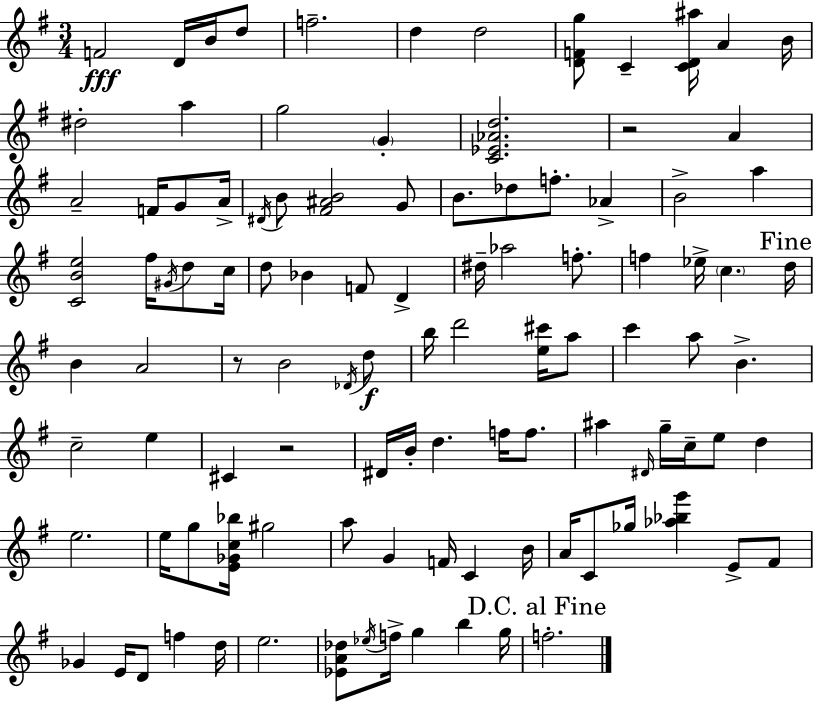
X:1
T:
M:3/4
L:1/8
K:G
!fff!=F4 D/2 B/2 d | !tenuto!=f6 | d2 d4 | [D=Fg] !tenuto!C2 [CD^a]/2 =A2 B/2 |
.^d4 a2 | g4 .G2 | [C_E_Ad]6 | z4 A2 |
!tenuto!A4 =F/2 G !accent!A/2 | {/^D/2} B [F^AB]4 G | B3/2 _d .=f3/2 !accent!_A2 | !accent!B4 a2 |
[CBe]4 f/2 {/^G/2} d c/2 | d _B2 =F !accent!D2 | !tenuto!^d/2 _a4 .=f3/2 | =f2 !accent!_e/2 c3 d/2 "^Fine"|
B2 A4 | z B4 {/_D/2} !f!=d | b/2 d'4 [e^c']/2 a | c'2 a !accent!B3 |
!tenuto!c4 e2 | ^C2 z4 | ^D/2 .B/2 =d3 =f/2 =f3/2 | ^a2 {^D/2} !tenuto!g/2 !tenuto!c/2 e =d2 |
e6 | e/2 g [E_Gc_b]/2 ^g4 | a G2 =F/2 C2 B/2 | A/2 C _g/2 [_a_b=g']2 !accent!E F |
_G2 E/2 D =f2 d/2 | e6 | [_EA_d] {/_e/2} !accent!=f/2 g2 b2 g/2 | .=f6 "^D.C. al Fine"|]